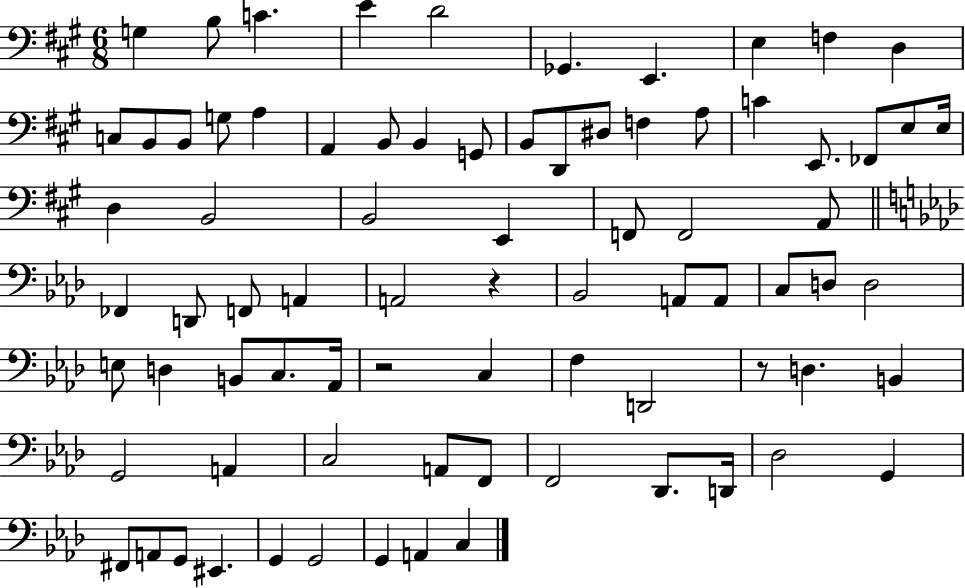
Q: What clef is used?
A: bass